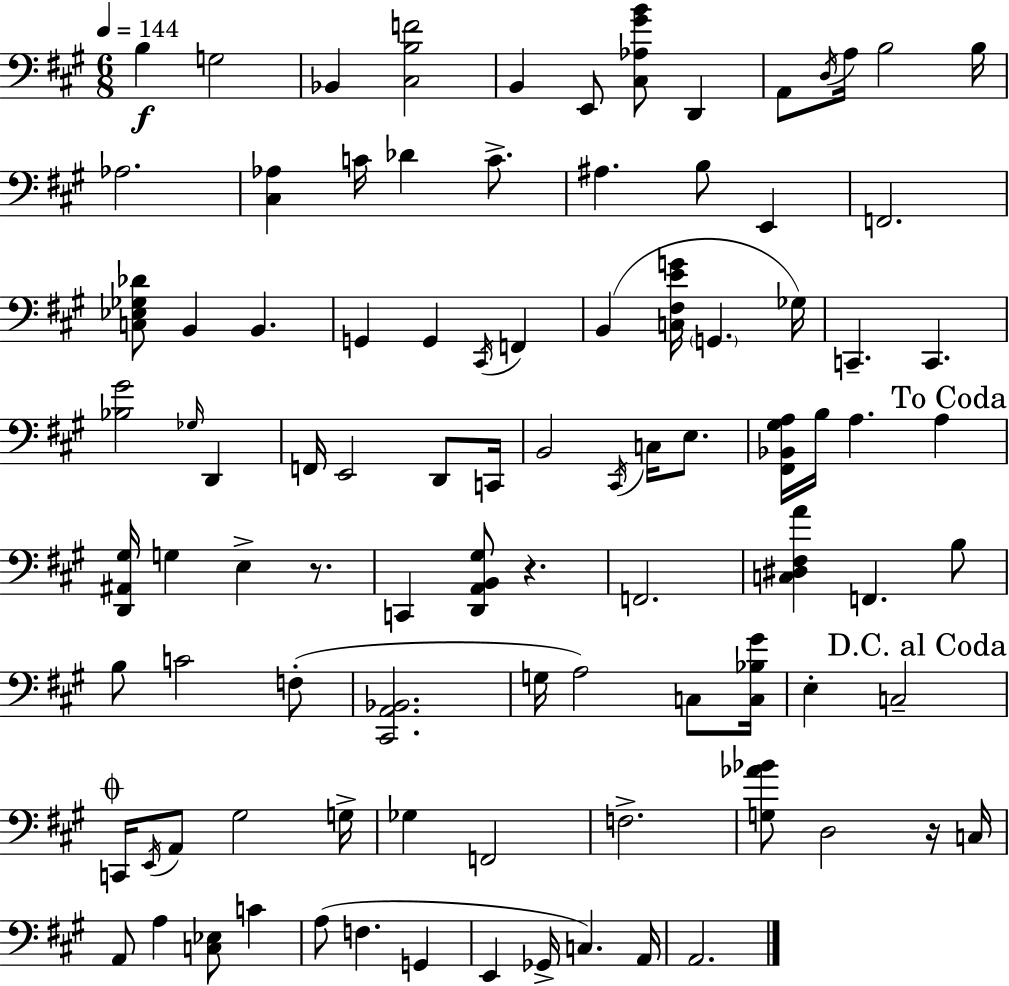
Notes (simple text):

B3/q G3/h Bb2/q [C#3,B3,F4]/h B2/q E2/e [C#3,Ab3,G#4,B4]/e D2/q A2/e {D3/s} A3/s B3/h B3/s Ab3/h. [C#3,Ab3]/q C4/s Db4/q C4/e. A#3/q. B3/e E2/q F2/h. [C3,Eb3,Gb3,Db4]/e B2/q B2/q. G2/q G2/q {C#2/s} F2/q B2/q [C3,F#3,E4,G4]/s G2/q. Gb3/s C2/q. C2/q. [Bb3,G#4]/h {Gb3/s} D2/q F2/s E2/h D2/e C2/s B2/h {C#2/s} C3/s E3/e. [F#2,Bb2,G#3,A3]/s B3/s A3/q. A3/q [D2,A#2,G#3]/s G3/q E3/q R/e. C2/q [D2,A2,B2,G#3]/e R/q. F2/h. [C3,D#3,F#3,A4]/q F2/q. B3/e B3/e C4/h F3/e [C#2,A2,Bb2]/h. G3/s A3/h C3/e [C3,Bb3,G#4]/s E3/q C3/h C2/s {E2/s} A2/e G#3/h G3/s Gb3/q F2/h F3/h. [G3,Ab4,Bb4]/e D3/h R/s C3/s A2/e A3/q [C3,Eb3]/e C4/q A3/e F3/q. G2/q E2/q Gb2/s C3/q. A2/s A2/h.